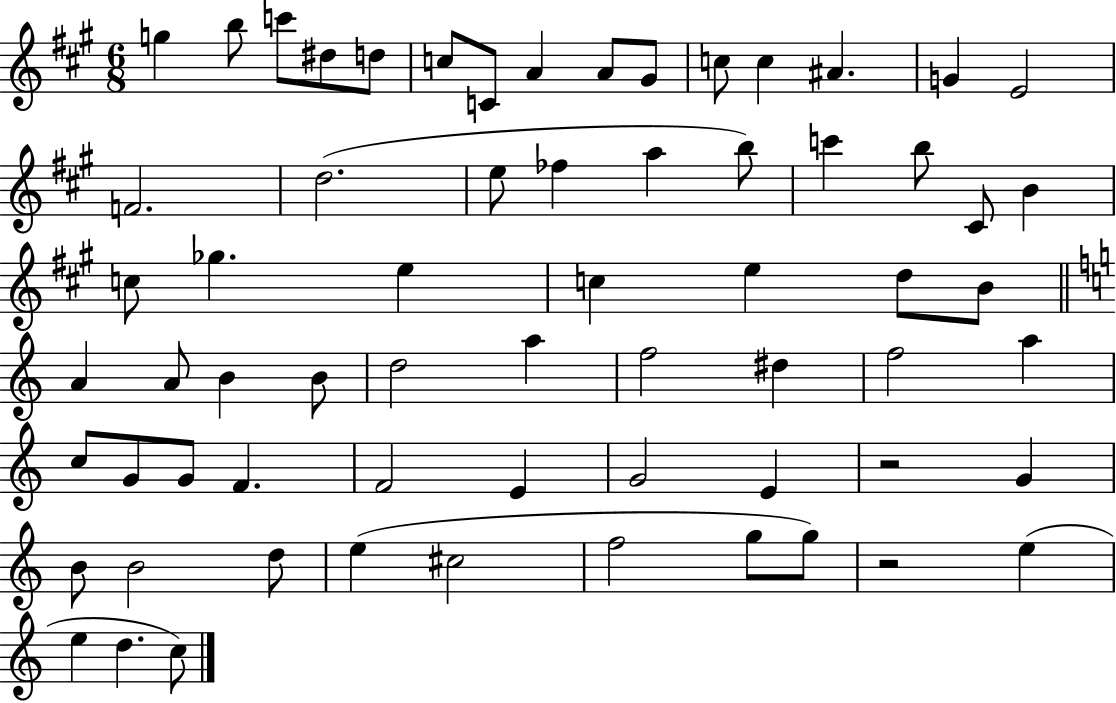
G5/q B5/e C6/e D#5/e D5/e C5/e C4/e A4/q A4/e G#4/e C5/e C5/q A#4/q. G4/q E4/h F4/h. D5/h. E5/e Fb5/q A5/q B5/e C6/q B5/e C#4/e B4/q C5/e Gb5/q. E5/q C5/q E5/q D5/e B4/e A4/q A4/e B4/q B4/e D5/h A5/q F5/h D#5/q F5/h A5/q C5/e G4/e G4/e F4/q. F4/h E4/q G4/h E4/q R/h G4/q B4/e B4/h D5/e E5/q C#5/h F5/h G5/e G5/e R/h E5/q E5/q D5/q. C5/e